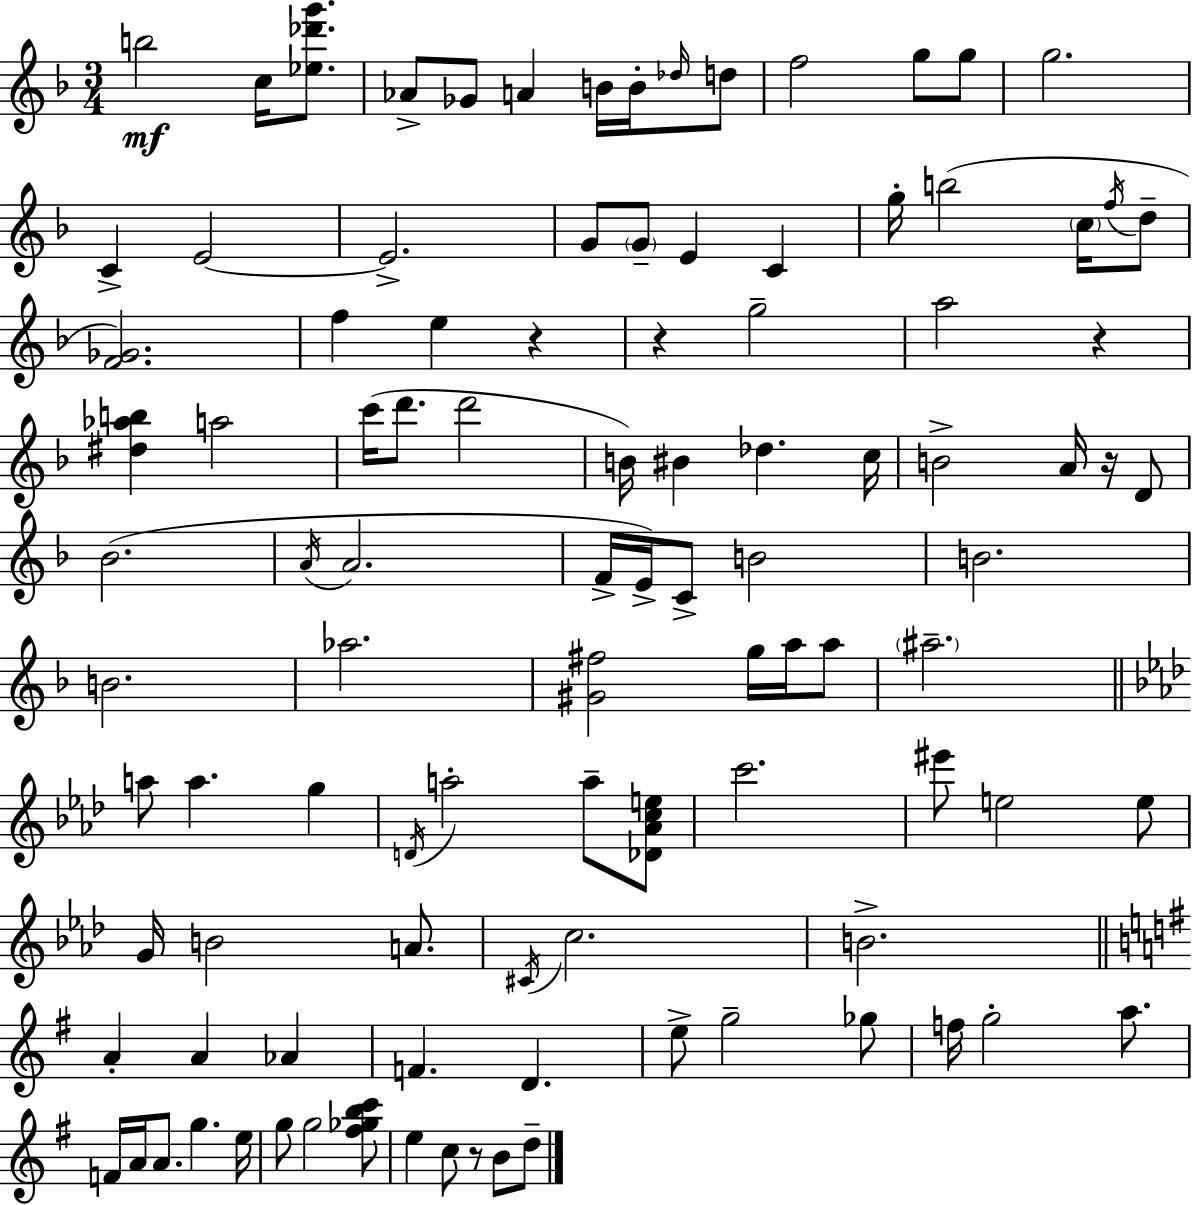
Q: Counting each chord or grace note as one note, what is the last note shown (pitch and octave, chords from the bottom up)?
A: D5